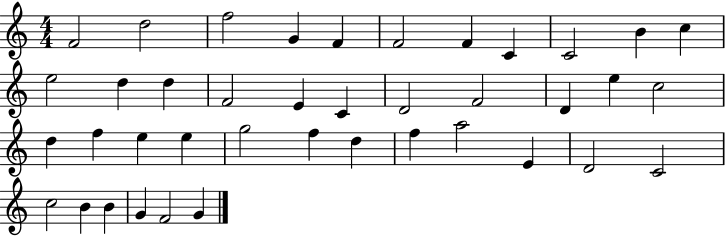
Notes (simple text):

F4/h D5/h F5/h G4/q F4/q F4/h F4/q C4/q C4/h B4/q C5/q E5/h D5/q D5/q F4/h E4/q C4/q D4/h F4/h D4/q E5/q C5/h D5/q F5/q E5/q E5/q G5/h F5/q D5/q F5/q A5/h E4/q D4/h C4/h C5/h B4/q B4/q G4/q F4/h G4/q